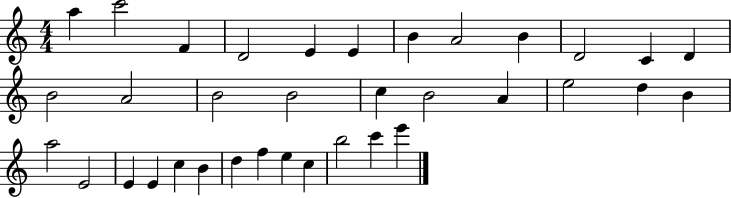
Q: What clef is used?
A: treble